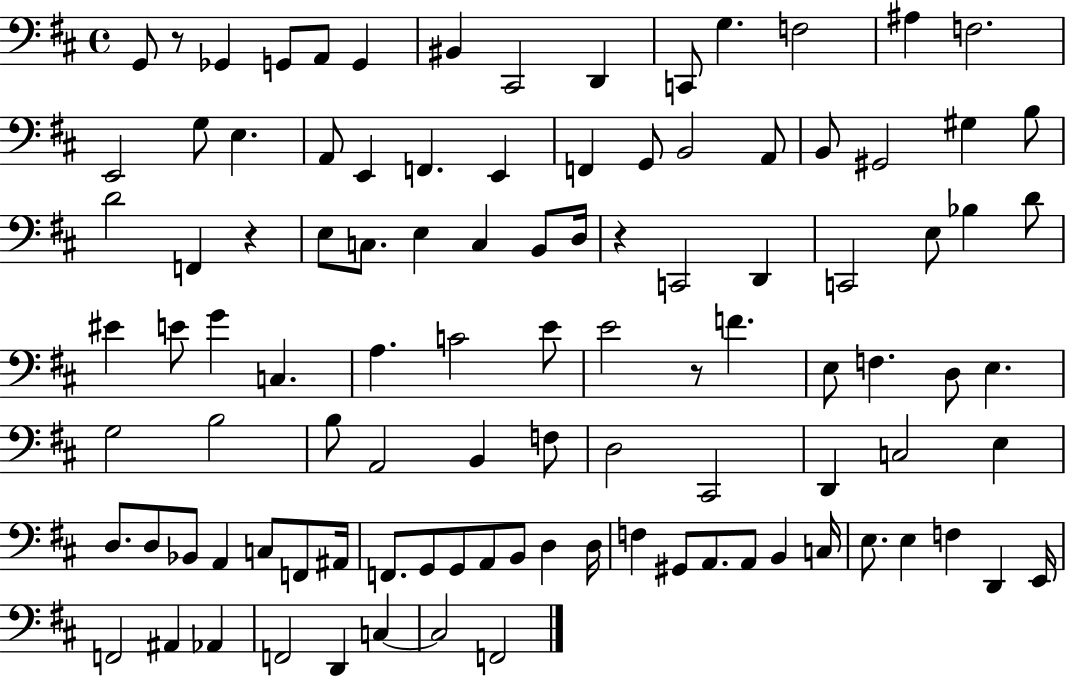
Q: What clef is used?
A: bass